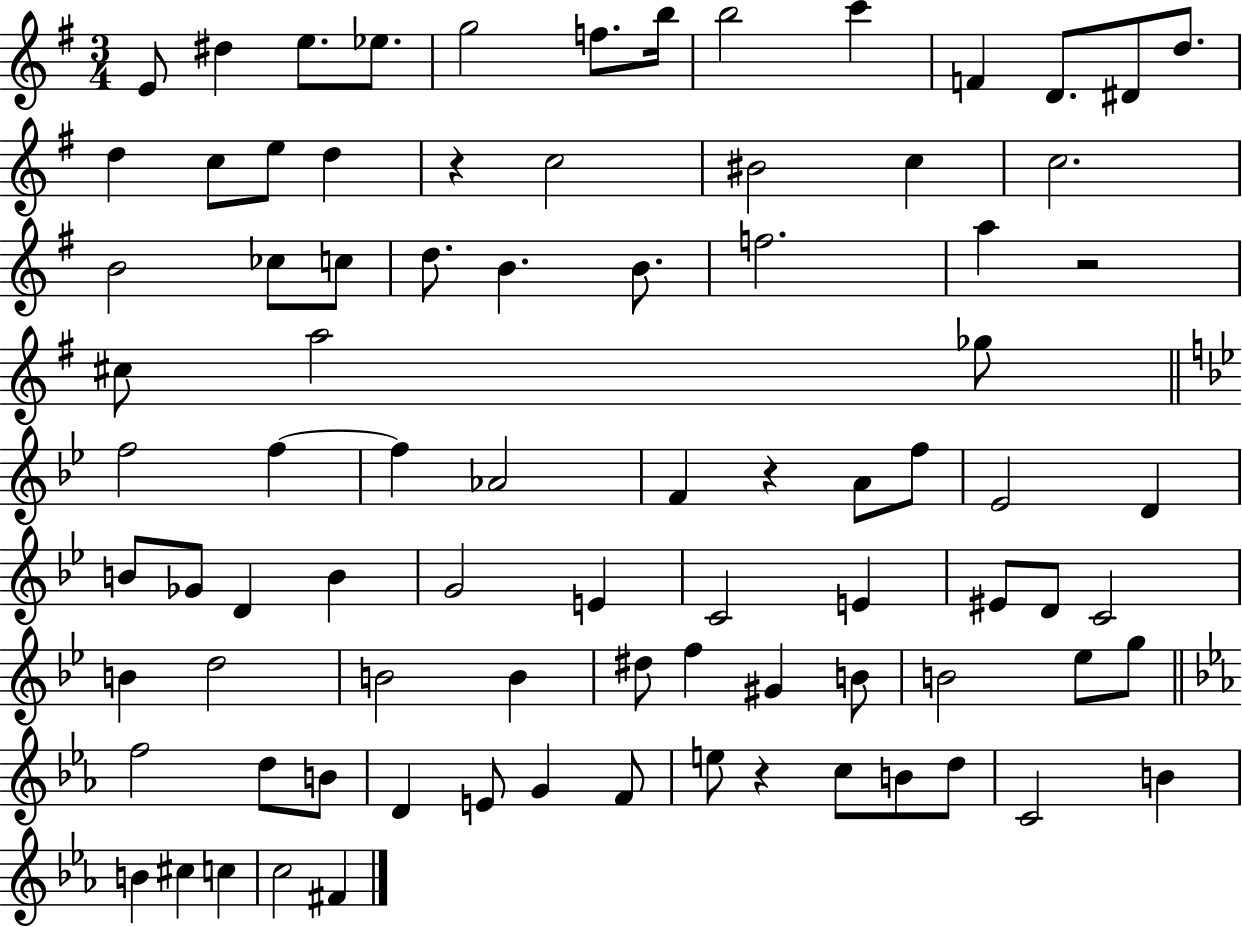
E4/e D#5/q E5/e. Eb5/e. G5/h F5/e. B5/s B5/h C6/q F4/q D4/e. D#4/e D5/e. D5/q C5/e E5/e D5/q R/q C5/h B#4/h C5/q C5/h. B4/h Cb5/e C5/e D5/e. B4/q. B4/e. F5/h. A5/q R/h C#5/e A5/h Gb5/e F5/h F5/q F5/q Ab4/h F4/q R/q A4/e F5/e Eb4/h D4/q B4/e Gb4/e D4/q B4/q G4/h E4/q C4/h E4/q E#4/e D4/e C4/h B4/q D5/h B4/h B4/q D#5/e F5/q G#4/q B4/e B4/h Eb5/e G5/e F5/h D5/e B4/e D4/q E4/e G4/q F4/e E5/e R/q C5/e B4/e D5/e C4/h B4/q B4/q C#5/q C5/q C5/h F#4/q